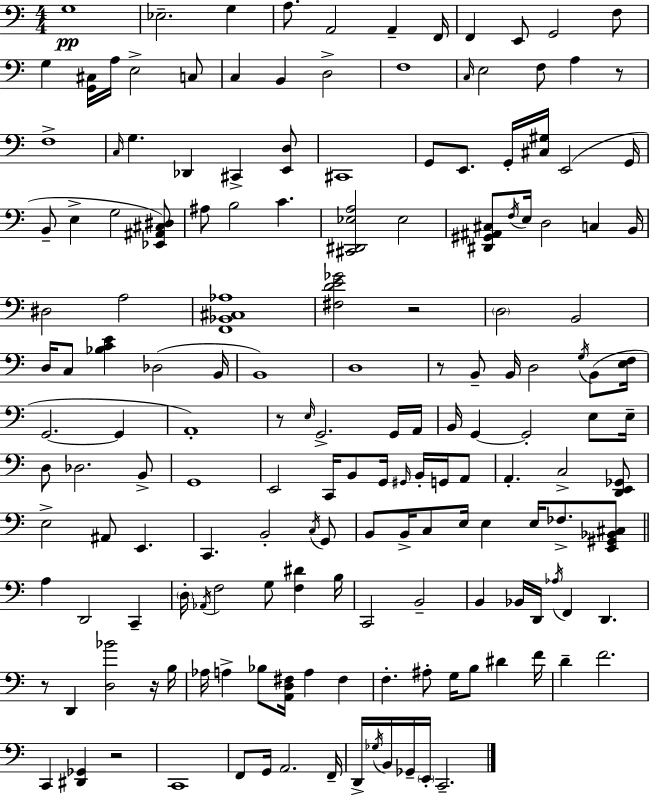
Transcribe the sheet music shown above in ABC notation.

X:1
T:
M:4/4
L:1/8
K:C clef=bass
!pp!G,8 | !tenuto!_E,6 G,2 | A,3/2 A,,4 !tenuto!A,,2 F,,/2 | F,,2 E,, G,,4 F, |
G,2 [G,,^C,]/2 A,/2 !accent!E,4 =C, | C,2 B,,2 !accent!D,4 | F,8 | {C,/2} E,4 F, A,2 z |
!accent!F,8 | {C,/2} G,3 _D,,2 !accent!^C,,2 [E,,=D,] | ^C,,8 | G,, E,,3/2 .G,,/2 [^C,^G,]/2 (E,,4 =G,,/2 |
!tenuto!B,, !accent!E,2 G,4 [_E,,^A,,^C,^D,]) | ^A, B,4 C3 | [^C,,^D,,_E,A,]4 _E,4 | [^D,,^G,,^A,,^C,] {/F,/2} E,/2 =D,4 =C,2 B,,/2 |
^D,4 A,4 | [F,,_B,,^C,_A,]8 | [^F,DE_G]4 z4 | D,4 B,,4 |
D,/2 C, [_B,CE]2 (_D,4 =B,,/2 | B,,8) | D,8 | z !tenuto!B,, B,,/2 D,4 {/G,/2} (B,, [E,F,]/2 |
G,,6- G,,2 | .A,,8) | z {E,/2} !accent!G,,6 G,,/2 A,,/2 | B,,/2 G,,2- .G,,4 E, !tenuto!E,/2 |
D, _D,6 !accent!B,, | G,,8 | E,,4 C,,/2 B,, G,,/2 {^G,,/2} .B,,/2 =G,,/2 A,, | .A,,3 !accent!C,4 [D,,E,,_G,,] |
!accent!E,4 ^A,, E,,3 | C,,3 .B,,4 {/C,/2} G,, | B,, !accent!B,,/2 C, E,/2 E,2 E,/2 !accent!_F,3/2 [E,,^G,,_B,,^C,] ||
K:Am clef=bass
A,2 D,,4 !tenuto!C,,2 | .D,/2 {/_A,,/2} F,4 G, [F,^D]2 B,/2 | C,,4 !tenuto!B,,4 | B,,2 _B,,/2 D,,/2 {/_A,/2} F,,2 D,,3 |
z D,,2 [D,_B]4 z/2 =B,/2 | _A,/2 !accent!=A,2 _B, [=A,,D,^F,]/2 =A,2 ^F,2 | .F,3 .^A, G,/2 B, ^D2 F/2 | !tenuto!D2 F6 |
C,,2 [^D,,_G,,]2 z4 | C,,8 | F,, G,,/2 A,,6 !tenuto!F,,/2 | !accent!D,,/2 {/_G,/2} B,,/2 !tenuto!_G,,/2 .E,,/2 !tenuto!C,,6 |]